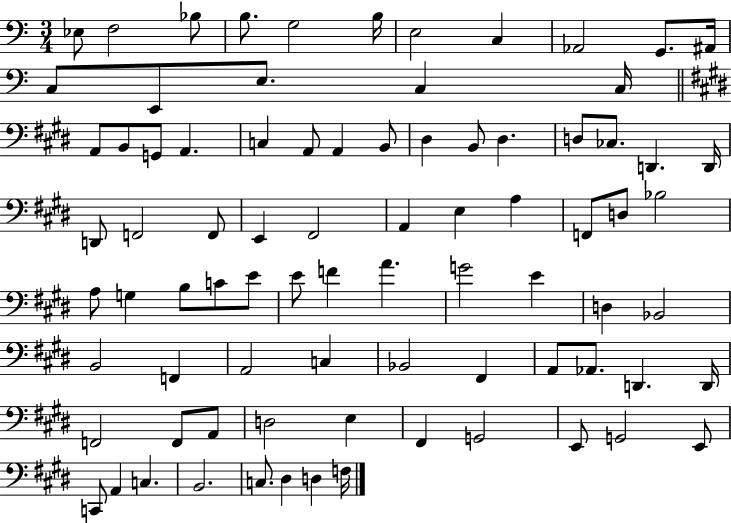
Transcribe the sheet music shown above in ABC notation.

X:1
T:
M:3/4
L:1/8
K:C clef=bass
_E, F,4 _B, | B,3/2 G,4 B,/2 | E,4 C,2 | _A,,4 G,,3/2 ^A,,/2 |
C, E,, E,3/2 C,2 C,/2 ||
K:E clef=bass
A,, B,, =G,, A,,3 | =C,2 A,, A,,2 B,, | D,2 B,, D,3 | =D, _C,3/2 =D,,3 =D,,/2 |
=D,, =F,,4 =F,, | E,,2 F,,4 | A,,2 E,2 A,2 | =F,, =D, _B,4 |
A, =G,2 B, =C E | E =F2 A3 | =G4 E2 | =D,2 _B,,4 |
B,,4 =F,,2 | A,,4 =C,2 | _B,,4 F,,2 | A,, _A,,3/2 =D,,3 =D,,/2 |
=F,,4 =F,, A,, | =D,4 E,2 | F,,2 =G,,4 | E,, =G,,4 E,, |
=C,, A,,2 =C,3 | B,,6 | =C,3/2 D,2 =D,2 =F,/2 |]